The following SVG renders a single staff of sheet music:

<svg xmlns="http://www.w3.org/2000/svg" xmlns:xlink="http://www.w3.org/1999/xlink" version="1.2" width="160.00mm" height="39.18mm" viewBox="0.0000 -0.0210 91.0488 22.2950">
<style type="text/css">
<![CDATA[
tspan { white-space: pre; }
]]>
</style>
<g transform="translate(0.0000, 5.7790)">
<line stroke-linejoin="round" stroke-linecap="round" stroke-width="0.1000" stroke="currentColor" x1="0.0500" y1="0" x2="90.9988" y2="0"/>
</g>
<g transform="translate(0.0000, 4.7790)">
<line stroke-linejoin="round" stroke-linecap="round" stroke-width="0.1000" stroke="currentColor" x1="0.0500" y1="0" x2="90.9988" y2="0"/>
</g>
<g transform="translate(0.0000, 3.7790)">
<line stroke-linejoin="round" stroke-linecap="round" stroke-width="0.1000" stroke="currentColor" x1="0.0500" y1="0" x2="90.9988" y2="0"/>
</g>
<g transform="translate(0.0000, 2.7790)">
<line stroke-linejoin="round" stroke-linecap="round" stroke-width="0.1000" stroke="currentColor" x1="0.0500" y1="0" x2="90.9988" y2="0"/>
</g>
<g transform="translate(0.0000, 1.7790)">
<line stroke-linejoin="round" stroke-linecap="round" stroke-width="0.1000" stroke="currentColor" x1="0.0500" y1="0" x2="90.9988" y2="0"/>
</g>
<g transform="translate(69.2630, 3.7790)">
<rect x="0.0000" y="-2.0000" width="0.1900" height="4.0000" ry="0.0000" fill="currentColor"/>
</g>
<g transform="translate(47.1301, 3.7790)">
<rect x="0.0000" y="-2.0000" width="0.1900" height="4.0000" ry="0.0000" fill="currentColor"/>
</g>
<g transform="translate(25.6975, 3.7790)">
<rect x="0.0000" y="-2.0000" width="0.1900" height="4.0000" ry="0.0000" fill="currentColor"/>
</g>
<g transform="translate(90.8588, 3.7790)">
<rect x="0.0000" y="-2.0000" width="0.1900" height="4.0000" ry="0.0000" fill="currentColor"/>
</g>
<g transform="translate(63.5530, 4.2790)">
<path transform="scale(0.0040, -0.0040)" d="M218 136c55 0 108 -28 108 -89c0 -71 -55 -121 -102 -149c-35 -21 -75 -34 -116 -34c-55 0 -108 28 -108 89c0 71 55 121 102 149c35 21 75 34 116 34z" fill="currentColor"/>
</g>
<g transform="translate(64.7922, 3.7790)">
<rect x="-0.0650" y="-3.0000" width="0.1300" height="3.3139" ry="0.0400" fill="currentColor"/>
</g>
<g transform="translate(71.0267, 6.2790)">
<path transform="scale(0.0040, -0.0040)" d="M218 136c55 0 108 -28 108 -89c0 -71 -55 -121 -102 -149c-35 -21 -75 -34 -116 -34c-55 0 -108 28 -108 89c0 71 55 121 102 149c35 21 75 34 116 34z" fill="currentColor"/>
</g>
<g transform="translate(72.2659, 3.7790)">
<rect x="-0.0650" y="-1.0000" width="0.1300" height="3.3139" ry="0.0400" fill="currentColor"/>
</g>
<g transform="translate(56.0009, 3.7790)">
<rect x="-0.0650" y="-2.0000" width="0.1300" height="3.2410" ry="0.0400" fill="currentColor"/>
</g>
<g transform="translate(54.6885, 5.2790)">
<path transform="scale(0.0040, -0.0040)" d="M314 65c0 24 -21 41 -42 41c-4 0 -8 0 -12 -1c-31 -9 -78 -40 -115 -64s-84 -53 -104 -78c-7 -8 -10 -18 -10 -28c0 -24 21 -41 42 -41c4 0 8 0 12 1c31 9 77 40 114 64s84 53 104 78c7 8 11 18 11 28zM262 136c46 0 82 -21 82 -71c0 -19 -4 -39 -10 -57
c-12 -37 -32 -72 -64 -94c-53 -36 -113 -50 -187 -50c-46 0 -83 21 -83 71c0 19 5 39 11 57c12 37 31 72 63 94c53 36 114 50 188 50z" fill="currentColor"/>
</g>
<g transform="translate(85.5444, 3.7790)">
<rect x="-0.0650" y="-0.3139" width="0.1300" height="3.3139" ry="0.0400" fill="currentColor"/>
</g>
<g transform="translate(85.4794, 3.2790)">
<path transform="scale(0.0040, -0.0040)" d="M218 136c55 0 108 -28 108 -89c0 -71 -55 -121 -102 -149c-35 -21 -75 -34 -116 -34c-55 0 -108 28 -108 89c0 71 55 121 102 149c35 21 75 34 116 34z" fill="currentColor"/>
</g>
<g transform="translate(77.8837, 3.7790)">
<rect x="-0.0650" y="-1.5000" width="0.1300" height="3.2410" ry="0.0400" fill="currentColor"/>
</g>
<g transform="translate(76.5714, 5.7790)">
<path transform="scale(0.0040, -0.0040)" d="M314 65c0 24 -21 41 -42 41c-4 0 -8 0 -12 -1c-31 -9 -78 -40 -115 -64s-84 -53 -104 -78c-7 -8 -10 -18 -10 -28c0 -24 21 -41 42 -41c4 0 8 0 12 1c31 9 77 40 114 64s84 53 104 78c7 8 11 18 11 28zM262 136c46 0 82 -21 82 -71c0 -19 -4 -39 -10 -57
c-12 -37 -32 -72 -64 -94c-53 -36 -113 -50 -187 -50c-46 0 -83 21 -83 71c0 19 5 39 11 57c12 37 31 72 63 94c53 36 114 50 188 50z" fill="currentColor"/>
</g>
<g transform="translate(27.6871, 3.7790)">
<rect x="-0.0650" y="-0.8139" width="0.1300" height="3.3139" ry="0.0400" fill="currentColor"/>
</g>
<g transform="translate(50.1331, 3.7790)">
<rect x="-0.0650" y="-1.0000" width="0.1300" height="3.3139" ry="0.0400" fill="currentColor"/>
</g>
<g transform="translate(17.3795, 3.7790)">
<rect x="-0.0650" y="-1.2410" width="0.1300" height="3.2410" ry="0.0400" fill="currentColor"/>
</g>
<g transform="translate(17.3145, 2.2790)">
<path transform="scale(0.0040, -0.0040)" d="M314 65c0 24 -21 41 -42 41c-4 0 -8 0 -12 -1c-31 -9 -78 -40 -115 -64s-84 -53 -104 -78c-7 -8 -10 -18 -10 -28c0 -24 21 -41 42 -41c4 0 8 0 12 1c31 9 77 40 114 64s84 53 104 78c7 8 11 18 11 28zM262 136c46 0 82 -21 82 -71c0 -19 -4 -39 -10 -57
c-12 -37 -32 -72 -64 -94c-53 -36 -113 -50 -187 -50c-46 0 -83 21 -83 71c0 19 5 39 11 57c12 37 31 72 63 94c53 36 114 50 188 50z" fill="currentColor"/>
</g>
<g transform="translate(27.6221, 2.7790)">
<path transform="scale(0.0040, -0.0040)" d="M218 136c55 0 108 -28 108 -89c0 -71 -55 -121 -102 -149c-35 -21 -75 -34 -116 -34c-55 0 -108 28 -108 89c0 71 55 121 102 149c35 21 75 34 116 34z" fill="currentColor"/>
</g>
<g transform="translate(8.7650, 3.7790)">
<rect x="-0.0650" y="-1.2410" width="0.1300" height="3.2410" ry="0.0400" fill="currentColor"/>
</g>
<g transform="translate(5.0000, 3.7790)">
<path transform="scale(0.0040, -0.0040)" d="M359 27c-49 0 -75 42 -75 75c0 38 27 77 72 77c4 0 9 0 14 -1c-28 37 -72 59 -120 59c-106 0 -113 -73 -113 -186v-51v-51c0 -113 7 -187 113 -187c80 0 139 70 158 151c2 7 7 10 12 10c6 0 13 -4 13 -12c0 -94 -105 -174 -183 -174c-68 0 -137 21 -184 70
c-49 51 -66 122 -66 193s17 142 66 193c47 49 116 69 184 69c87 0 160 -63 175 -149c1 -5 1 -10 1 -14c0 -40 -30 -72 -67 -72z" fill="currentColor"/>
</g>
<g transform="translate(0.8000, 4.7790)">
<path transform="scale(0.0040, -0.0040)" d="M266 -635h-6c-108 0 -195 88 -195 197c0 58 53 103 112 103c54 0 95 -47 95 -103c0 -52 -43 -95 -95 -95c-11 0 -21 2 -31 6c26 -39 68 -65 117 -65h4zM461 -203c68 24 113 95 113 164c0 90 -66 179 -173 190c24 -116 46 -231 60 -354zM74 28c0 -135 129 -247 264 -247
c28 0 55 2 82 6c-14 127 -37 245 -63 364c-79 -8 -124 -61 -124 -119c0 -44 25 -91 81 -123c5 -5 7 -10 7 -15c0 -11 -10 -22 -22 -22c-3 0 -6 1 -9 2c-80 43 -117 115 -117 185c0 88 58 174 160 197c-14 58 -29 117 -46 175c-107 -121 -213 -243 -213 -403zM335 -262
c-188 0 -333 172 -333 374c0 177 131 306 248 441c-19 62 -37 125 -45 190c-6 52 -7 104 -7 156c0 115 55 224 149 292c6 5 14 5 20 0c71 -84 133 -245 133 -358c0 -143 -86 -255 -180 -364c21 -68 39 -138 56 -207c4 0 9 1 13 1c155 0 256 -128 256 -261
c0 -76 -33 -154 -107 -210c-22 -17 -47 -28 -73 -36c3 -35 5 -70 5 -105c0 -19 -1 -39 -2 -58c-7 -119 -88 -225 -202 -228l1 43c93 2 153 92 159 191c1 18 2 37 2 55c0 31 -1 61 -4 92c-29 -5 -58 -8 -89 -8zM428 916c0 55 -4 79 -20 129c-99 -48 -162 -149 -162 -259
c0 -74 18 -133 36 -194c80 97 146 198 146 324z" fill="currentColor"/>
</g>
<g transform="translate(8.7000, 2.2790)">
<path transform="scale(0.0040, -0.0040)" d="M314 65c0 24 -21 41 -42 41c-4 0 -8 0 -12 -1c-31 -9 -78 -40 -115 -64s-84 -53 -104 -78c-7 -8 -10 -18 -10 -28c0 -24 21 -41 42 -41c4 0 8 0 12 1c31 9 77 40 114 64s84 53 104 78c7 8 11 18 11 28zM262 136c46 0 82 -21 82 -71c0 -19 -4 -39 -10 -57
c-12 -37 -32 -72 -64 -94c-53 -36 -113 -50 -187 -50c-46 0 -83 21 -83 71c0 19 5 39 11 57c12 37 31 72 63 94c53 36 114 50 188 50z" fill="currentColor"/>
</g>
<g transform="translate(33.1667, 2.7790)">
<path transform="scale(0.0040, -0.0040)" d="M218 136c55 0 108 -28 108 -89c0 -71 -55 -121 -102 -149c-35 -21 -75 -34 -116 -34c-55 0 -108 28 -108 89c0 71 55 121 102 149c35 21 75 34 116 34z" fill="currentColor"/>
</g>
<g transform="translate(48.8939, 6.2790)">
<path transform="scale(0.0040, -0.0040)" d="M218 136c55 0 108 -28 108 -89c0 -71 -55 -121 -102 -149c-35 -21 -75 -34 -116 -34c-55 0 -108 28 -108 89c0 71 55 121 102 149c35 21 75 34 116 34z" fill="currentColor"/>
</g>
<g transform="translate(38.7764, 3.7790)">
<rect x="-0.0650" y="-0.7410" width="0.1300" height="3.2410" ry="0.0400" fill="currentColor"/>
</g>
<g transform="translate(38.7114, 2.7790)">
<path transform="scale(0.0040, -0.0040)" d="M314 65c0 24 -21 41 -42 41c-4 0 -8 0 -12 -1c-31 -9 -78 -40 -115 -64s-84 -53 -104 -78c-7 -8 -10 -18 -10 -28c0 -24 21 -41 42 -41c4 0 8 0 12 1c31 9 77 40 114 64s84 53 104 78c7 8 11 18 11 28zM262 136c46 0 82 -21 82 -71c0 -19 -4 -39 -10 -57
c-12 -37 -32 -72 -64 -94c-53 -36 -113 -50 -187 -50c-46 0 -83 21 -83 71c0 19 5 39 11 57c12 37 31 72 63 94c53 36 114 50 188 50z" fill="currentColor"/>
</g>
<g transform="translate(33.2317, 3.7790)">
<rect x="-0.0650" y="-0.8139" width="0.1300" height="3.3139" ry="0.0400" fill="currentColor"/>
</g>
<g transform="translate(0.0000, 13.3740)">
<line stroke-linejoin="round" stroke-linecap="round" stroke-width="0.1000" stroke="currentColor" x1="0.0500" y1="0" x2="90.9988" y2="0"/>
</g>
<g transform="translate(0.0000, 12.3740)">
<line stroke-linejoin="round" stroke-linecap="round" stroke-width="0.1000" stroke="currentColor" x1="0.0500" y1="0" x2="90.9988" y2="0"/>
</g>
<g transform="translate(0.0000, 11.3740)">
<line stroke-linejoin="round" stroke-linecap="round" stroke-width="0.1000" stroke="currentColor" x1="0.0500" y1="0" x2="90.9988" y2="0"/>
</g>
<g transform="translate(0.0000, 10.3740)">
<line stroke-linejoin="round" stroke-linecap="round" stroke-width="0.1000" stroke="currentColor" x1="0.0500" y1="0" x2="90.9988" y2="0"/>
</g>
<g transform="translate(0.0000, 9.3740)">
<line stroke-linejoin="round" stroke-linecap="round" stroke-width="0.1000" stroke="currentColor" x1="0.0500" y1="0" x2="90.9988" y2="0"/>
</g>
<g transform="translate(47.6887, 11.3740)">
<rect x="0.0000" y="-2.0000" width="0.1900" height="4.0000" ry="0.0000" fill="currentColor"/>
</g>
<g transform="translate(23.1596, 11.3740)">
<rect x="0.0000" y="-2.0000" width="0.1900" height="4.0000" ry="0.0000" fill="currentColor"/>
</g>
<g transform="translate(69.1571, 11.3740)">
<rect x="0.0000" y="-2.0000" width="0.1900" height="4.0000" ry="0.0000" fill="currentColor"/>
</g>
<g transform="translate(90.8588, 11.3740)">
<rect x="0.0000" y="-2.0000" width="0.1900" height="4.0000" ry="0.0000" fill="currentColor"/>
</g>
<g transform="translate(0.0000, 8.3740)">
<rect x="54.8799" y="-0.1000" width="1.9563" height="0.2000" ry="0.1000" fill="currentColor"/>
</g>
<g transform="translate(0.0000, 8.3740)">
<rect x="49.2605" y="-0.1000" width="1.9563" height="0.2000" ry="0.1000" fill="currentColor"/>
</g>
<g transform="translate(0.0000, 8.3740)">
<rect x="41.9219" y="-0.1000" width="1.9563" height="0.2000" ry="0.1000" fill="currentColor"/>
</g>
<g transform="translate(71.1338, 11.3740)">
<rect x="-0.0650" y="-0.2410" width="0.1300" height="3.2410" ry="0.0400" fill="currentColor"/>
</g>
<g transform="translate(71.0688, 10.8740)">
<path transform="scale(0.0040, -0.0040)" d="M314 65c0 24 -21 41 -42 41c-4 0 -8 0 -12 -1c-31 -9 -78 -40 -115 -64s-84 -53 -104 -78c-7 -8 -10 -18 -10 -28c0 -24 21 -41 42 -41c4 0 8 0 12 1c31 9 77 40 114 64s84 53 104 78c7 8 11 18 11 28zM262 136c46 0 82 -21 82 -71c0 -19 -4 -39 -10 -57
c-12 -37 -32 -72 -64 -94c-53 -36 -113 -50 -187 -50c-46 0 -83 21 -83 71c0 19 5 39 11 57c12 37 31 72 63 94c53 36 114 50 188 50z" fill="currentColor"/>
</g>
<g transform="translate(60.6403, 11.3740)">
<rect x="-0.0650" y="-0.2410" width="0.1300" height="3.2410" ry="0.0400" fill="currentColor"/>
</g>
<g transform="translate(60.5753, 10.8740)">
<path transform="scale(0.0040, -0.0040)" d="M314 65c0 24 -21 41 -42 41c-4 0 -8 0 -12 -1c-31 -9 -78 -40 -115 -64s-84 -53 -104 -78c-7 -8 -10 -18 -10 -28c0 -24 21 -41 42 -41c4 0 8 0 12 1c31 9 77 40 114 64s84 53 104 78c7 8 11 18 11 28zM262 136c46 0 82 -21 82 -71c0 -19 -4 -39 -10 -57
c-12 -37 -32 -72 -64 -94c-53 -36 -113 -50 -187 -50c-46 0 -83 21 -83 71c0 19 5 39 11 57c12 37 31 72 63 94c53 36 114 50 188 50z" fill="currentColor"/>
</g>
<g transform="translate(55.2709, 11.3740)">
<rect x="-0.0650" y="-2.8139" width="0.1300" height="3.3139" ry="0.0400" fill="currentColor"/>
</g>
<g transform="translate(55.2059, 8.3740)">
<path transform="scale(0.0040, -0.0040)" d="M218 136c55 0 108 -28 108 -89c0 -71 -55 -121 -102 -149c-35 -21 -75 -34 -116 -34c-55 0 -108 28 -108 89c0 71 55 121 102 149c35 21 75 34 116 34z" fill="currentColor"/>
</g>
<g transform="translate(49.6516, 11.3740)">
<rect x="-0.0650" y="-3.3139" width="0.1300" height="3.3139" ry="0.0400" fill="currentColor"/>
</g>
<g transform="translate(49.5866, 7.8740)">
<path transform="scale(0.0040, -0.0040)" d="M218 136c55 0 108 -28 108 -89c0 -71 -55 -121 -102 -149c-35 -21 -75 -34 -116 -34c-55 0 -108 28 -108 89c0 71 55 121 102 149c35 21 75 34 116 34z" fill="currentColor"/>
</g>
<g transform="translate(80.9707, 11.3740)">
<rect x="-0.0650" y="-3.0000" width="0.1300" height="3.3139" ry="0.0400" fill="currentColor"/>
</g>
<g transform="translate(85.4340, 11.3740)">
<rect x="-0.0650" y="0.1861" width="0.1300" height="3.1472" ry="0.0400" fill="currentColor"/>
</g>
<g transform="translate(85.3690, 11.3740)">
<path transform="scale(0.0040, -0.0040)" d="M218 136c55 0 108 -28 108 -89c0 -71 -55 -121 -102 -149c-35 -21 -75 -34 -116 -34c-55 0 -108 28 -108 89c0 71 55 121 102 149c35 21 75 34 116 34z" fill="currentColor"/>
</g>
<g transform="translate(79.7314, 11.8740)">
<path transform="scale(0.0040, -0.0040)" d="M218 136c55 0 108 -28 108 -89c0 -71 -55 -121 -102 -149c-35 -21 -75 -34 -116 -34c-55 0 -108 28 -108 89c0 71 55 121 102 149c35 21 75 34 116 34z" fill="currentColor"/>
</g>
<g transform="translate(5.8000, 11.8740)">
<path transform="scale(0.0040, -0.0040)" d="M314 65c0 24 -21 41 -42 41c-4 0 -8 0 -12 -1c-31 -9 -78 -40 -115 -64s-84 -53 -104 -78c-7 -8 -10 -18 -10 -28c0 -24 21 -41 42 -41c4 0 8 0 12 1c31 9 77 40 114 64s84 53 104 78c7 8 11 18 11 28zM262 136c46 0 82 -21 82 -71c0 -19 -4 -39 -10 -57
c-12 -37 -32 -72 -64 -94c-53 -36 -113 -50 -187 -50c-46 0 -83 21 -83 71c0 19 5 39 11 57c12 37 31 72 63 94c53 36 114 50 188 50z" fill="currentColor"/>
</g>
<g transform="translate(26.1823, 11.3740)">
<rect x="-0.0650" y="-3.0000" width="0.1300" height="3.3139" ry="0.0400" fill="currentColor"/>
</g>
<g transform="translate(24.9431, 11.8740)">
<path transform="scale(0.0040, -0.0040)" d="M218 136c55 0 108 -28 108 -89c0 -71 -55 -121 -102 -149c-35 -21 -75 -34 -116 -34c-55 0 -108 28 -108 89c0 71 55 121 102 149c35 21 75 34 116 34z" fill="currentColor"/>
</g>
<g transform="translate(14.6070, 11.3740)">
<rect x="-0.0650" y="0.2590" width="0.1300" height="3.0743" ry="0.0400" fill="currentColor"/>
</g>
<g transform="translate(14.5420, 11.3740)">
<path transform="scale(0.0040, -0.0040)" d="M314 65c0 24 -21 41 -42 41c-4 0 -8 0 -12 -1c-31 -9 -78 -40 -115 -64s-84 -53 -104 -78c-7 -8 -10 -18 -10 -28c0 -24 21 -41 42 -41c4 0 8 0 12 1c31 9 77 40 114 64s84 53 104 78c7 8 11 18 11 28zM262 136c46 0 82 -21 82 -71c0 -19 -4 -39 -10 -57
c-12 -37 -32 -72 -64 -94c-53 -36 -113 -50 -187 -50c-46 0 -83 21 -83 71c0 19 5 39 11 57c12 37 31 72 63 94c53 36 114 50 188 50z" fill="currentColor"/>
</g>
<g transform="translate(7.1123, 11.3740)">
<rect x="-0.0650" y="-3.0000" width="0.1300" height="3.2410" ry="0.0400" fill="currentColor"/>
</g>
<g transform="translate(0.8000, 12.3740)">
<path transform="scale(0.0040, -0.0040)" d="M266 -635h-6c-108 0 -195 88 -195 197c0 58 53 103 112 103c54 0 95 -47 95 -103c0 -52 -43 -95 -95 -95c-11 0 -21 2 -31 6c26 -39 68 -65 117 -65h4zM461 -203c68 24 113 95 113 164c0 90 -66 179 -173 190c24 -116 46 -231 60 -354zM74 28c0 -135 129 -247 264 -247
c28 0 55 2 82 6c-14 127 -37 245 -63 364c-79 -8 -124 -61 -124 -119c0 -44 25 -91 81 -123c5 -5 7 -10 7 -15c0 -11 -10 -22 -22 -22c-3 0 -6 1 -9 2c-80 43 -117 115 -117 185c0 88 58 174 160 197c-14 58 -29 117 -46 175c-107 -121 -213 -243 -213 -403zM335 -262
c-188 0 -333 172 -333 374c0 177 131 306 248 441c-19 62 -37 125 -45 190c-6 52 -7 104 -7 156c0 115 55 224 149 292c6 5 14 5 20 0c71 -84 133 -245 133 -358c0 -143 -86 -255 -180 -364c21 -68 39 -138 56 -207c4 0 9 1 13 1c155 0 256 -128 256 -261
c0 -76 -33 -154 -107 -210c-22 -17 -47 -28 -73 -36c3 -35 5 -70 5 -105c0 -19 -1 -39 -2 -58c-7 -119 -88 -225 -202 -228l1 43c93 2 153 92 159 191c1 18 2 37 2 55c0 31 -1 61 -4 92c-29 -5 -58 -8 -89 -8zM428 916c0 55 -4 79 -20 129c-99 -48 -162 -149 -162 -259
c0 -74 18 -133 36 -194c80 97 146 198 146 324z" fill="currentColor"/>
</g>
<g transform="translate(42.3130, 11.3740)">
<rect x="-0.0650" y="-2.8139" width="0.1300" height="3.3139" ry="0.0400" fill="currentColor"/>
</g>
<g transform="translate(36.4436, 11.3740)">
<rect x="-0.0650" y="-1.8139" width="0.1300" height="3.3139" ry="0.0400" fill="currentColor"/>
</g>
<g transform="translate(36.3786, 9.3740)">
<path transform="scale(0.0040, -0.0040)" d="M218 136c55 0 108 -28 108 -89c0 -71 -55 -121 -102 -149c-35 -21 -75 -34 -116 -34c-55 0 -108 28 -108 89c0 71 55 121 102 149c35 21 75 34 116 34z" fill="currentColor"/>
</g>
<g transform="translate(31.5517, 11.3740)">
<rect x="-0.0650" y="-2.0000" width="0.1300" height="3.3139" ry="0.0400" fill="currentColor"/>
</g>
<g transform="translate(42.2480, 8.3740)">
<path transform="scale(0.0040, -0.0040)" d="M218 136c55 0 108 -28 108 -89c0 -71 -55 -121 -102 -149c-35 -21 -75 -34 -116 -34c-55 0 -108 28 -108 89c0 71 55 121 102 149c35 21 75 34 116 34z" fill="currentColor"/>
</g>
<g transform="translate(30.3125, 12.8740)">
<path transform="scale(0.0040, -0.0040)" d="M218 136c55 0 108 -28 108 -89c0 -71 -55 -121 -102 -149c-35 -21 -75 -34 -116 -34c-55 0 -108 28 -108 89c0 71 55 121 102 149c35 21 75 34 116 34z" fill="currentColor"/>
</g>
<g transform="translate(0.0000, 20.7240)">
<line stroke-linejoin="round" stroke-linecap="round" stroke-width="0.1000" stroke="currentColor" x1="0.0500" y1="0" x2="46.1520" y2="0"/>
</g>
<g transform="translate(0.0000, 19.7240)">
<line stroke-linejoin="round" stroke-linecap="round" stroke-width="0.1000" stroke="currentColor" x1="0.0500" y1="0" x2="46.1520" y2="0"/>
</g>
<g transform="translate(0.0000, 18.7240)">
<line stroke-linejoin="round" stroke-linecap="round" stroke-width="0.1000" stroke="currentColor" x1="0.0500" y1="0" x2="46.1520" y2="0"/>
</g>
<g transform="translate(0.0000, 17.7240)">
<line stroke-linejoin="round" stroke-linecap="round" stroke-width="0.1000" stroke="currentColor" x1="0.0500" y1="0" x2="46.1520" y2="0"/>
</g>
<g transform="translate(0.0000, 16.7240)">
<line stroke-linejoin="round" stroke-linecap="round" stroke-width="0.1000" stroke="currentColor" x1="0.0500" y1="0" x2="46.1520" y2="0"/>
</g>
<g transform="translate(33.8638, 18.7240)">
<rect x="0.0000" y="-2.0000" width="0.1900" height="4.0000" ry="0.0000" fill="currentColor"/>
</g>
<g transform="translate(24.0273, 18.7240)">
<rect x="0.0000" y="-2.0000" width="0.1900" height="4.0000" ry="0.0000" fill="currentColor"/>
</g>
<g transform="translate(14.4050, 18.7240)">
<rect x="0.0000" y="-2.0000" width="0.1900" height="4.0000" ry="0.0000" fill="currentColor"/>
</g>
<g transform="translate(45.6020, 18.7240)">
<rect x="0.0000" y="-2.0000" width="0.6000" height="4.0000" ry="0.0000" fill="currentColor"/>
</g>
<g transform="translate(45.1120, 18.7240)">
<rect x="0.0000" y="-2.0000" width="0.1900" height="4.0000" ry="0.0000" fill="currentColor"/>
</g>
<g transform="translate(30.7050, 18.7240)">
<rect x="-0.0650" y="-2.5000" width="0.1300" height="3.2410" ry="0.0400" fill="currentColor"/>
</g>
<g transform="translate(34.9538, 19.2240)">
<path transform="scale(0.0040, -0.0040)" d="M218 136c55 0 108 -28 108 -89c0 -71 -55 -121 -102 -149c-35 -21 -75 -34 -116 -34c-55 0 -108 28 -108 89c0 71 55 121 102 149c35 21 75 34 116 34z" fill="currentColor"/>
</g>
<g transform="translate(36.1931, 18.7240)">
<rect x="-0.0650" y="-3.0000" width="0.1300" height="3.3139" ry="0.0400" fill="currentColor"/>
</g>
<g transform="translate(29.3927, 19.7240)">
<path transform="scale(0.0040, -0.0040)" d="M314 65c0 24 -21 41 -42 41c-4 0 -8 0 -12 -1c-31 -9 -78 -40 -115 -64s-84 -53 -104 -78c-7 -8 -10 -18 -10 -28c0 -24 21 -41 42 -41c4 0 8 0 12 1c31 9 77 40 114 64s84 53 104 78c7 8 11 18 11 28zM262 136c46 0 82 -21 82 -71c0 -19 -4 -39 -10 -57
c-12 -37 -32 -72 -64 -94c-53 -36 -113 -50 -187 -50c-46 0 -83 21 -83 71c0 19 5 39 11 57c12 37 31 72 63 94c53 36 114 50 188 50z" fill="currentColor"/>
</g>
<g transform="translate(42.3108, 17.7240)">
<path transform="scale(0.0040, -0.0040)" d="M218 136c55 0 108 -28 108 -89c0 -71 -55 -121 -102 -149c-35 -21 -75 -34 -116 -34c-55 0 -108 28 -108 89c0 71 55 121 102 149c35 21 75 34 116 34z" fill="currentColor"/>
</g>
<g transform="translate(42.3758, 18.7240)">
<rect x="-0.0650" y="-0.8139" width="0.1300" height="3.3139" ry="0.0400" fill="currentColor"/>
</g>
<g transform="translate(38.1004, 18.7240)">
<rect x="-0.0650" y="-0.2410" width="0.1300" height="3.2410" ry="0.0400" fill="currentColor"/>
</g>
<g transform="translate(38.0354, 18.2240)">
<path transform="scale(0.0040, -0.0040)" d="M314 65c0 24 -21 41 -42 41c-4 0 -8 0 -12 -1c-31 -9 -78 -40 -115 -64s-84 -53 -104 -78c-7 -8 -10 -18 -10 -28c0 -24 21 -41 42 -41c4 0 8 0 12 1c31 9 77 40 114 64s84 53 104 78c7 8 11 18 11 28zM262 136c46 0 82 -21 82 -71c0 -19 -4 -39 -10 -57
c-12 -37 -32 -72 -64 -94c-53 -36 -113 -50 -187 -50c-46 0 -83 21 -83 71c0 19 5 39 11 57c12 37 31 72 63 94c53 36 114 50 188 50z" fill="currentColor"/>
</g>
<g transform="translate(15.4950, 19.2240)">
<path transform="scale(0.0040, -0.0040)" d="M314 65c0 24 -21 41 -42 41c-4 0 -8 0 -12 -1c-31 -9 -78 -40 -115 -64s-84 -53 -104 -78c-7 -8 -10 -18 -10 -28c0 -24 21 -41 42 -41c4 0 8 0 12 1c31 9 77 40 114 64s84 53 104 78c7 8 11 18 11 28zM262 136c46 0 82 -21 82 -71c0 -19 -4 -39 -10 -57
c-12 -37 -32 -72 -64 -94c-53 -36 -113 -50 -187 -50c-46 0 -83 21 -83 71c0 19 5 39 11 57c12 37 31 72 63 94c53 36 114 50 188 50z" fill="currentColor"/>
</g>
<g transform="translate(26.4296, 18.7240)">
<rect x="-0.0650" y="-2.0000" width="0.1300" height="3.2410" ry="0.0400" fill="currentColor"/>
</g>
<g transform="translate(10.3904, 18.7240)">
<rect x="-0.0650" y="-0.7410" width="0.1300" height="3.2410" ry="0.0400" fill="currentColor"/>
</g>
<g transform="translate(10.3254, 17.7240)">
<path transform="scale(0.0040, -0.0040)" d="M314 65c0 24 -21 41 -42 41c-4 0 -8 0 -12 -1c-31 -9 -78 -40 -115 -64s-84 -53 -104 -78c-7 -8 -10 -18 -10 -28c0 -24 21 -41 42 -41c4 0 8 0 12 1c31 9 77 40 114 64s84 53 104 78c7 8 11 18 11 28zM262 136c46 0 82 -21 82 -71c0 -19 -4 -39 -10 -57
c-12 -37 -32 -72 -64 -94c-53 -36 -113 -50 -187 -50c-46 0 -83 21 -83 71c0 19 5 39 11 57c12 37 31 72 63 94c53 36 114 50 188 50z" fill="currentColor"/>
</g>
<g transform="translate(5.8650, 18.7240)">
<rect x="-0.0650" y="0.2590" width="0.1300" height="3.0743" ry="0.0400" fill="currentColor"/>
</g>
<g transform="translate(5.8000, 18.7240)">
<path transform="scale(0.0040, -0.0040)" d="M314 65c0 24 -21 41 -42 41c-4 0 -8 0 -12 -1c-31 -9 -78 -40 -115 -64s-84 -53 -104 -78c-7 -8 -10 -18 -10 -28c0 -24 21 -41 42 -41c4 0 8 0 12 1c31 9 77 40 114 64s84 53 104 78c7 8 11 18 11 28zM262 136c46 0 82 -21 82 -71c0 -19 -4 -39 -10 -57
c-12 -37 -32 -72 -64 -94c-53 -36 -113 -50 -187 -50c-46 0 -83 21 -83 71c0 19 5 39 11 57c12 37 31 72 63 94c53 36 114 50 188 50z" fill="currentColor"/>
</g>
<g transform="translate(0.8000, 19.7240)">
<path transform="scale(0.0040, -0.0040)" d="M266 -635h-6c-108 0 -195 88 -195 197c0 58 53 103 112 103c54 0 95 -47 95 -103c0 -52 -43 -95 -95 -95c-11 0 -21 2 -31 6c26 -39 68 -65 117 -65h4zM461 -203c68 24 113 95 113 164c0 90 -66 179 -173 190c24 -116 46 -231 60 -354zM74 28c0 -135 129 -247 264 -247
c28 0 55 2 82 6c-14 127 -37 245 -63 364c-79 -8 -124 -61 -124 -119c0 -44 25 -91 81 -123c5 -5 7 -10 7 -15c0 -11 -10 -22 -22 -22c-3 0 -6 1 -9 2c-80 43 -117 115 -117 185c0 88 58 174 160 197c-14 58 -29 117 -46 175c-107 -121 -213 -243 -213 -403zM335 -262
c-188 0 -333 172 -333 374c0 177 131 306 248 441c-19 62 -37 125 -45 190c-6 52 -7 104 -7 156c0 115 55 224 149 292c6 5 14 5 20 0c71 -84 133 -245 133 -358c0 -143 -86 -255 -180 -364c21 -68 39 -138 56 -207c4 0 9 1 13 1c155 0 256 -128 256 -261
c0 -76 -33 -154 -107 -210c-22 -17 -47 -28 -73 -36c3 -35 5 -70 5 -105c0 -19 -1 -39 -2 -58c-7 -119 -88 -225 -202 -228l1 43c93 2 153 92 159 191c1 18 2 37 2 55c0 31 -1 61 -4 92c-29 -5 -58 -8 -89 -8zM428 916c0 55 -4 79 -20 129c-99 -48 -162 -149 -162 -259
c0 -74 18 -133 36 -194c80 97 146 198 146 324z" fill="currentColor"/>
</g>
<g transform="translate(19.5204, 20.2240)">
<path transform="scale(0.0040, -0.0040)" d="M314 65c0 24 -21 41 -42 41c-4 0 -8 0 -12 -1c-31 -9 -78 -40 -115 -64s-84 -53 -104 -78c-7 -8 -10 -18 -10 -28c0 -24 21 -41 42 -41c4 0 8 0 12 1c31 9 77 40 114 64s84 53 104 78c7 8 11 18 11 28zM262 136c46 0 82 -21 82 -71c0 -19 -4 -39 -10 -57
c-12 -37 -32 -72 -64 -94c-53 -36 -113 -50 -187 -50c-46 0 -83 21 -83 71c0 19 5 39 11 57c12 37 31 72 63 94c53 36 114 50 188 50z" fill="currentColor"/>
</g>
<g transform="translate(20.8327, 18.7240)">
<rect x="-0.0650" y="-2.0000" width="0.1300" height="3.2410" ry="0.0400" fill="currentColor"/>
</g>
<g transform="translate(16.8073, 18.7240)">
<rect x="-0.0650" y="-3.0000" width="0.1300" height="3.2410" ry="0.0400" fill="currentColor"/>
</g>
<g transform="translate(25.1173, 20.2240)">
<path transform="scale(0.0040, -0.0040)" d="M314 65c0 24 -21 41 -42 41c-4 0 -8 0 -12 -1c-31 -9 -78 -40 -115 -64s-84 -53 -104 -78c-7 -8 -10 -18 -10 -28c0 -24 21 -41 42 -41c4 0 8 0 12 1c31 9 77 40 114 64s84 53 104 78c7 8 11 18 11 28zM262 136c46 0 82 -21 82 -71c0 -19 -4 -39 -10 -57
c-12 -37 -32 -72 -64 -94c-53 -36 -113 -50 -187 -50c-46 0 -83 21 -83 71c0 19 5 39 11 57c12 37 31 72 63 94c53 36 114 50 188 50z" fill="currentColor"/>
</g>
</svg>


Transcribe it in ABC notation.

X:1
T:
M:C
L:1/8
K:C
e4 e4 | d2 d2 d4 | D2 F4 A2 | D2 E4 c2 |
A4 B4 | A2 F2 f2 a2 | b2 a2 c4 | c4 A2 B2 |
B4 d4 | A4 F4 | F4 G4 | A2 c4 d2 |]